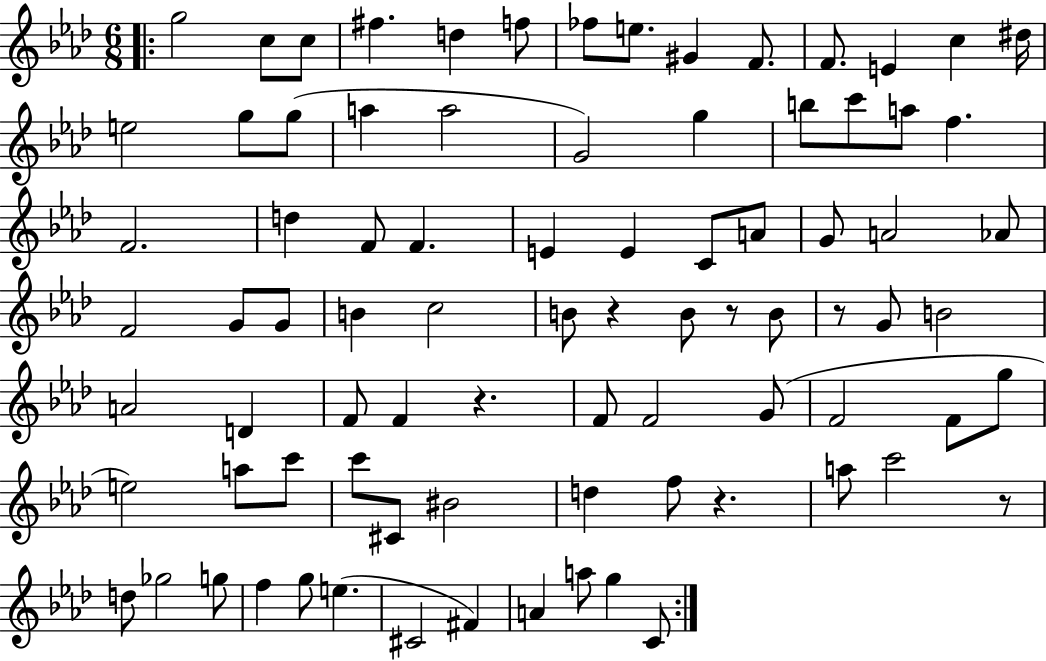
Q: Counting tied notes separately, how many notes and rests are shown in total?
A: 84